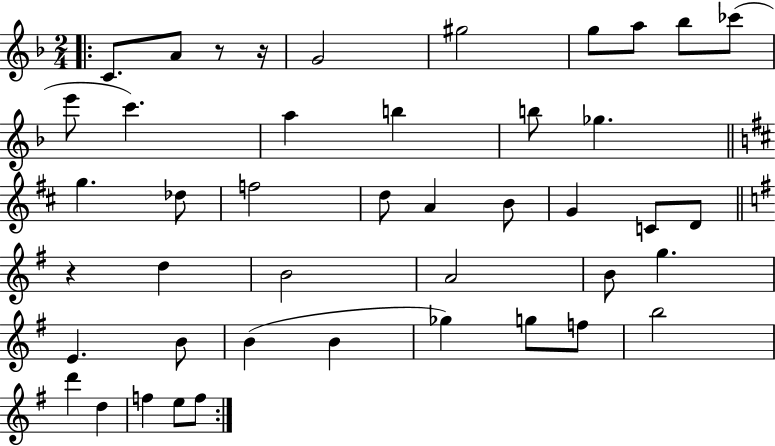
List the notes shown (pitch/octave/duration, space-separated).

C4/e. A4/e R/e R/s G4/h G#5/h G5/e A5/e Bb5/e Cb6/e E6/e C6/q. A5/q B5/q B5/e Gb5/q. G5/q. Db5/e F5/h D5/e A4/q B4/e G4/q C4/e D4/e R/q D5/q B4/h A4/h B4/e G5/q. E4/q. B4/e B4/q B4/q Gb5/q G5/e F5/e B5/h D6/q D5/q F5/q E5/e F5/e